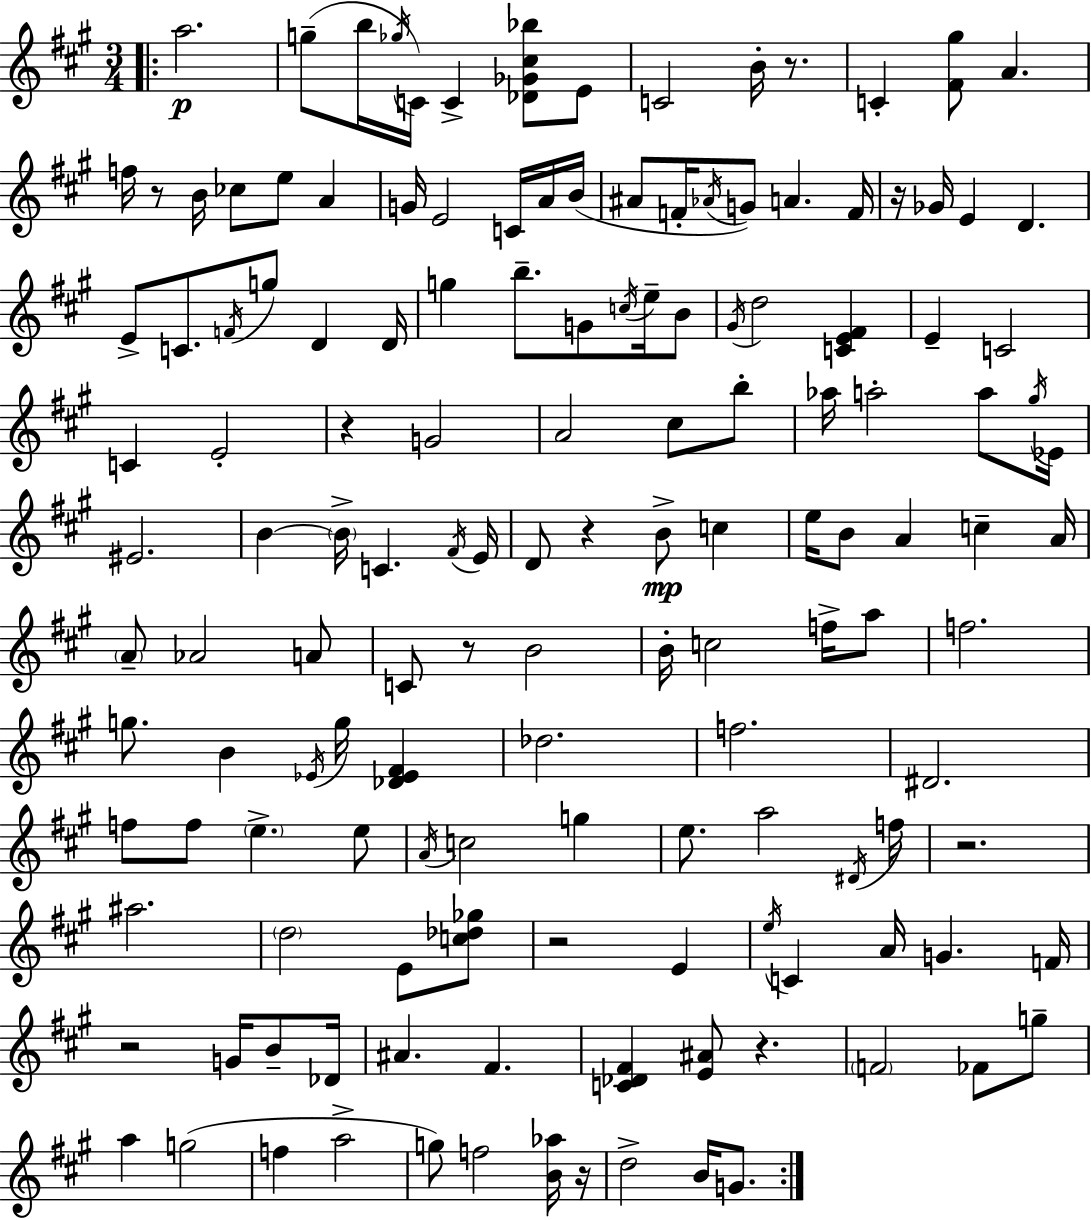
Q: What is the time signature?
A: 3/4